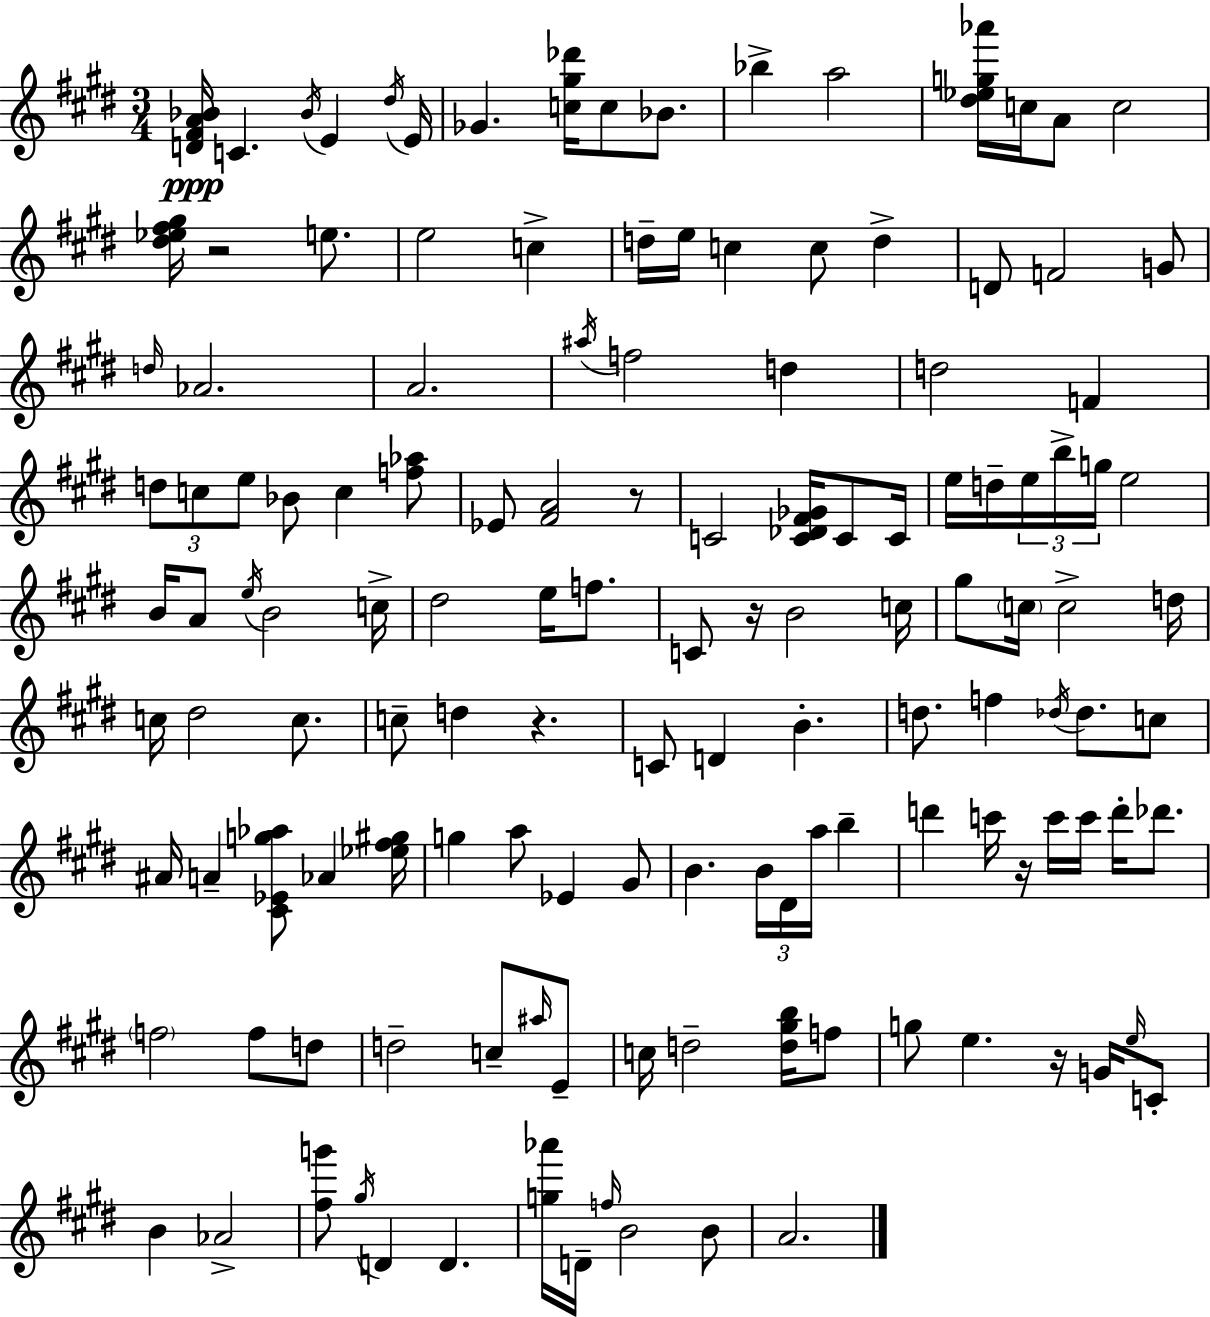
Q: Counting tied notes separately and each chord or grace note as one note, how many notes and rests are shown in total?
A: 136